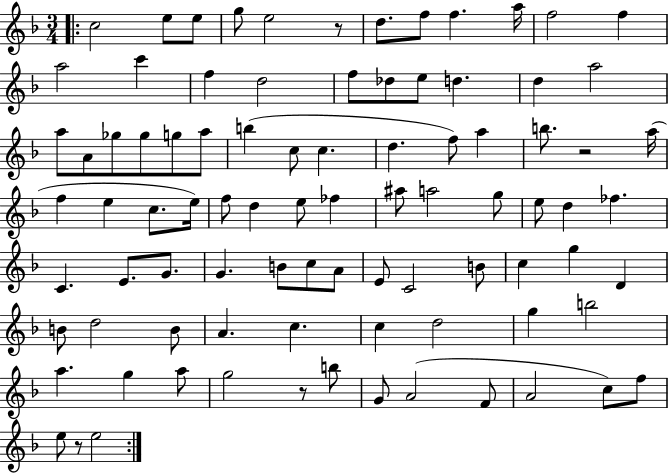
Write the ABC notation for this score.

X:1
T:
M:3/4
L:1/8
K:F
|: c4 e e | g e4 z | d3/2 f f3 a/2 | f4 f2 |
a4 c'2 | f2 d4 | f _d e =d3 | d2 a4 |
a A _g _g =g a | (=b2 c c3 | d3 f) a2 | =b3/2 z4 (a/2 |
f2 e2 c3/2 e/2) | f d2 e _f2 | ^a =a4 g | e d2 _f3 |
C3 E3/2 G3/2 | G3 =B c A | E C4 =B | c2 g2 D2 |
=B d4 =B | A3 c3 | c2 d4 | g2 =b4 |
a3 g2 a | g4 z =b | G (A4 F | A4 c) f |
e z e4 :|